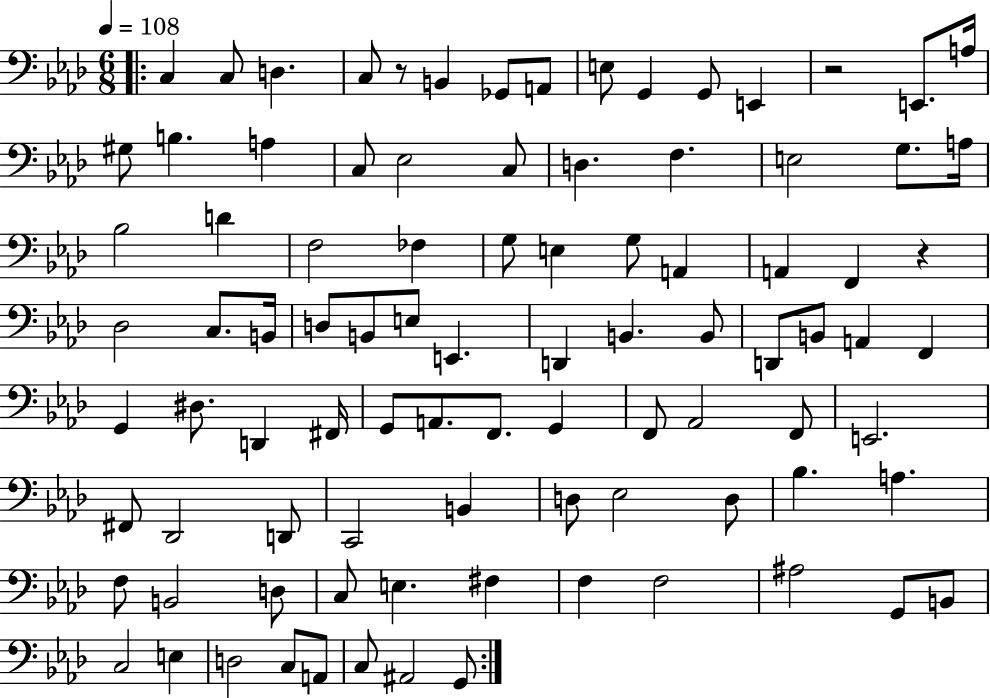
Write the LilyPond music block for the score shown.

{
  \clef bass
  \numericTimeSignature
  \time 6/8
  \key aes \major
  \tempo 4 = 108
  \repeat volta 2 { \bar ".|:" c4 c8 d4. | c8 r8 b,4 ges,8 a,8 | e8 g,4 g,8 e,4 | r2 e,8. a16 | \break gis8 b4. a4 | c8 ees2 c8 | d4. f4. | e2 g8. a16 | \break bes2 d'4 | f2 fes4 | g8 e4 g8 a,4 | a,4 f,4 r4 | \break des2 c8. b,16 | d8 b,8 e8 e,4. | d,4 b,4. b,8 | d,8 b,8 a,4 f,4 | \break g,4 dis8. d,4 fis,16 | g,8 a,8. f,8. g,4 | f,8 aes,2 f,8 | e,2. | \break fis,8 des,2 d,8 | c,2 b,4 | d8 ees2 d8 | bes4. a4. | \break f8 b,2 d8 | c8 e4. fis4 | f4 f2 | ais2 g,8 b,8 | \break c2 e4 | d2 c8 a,8 | c8 ais,2 g,8 | }
}